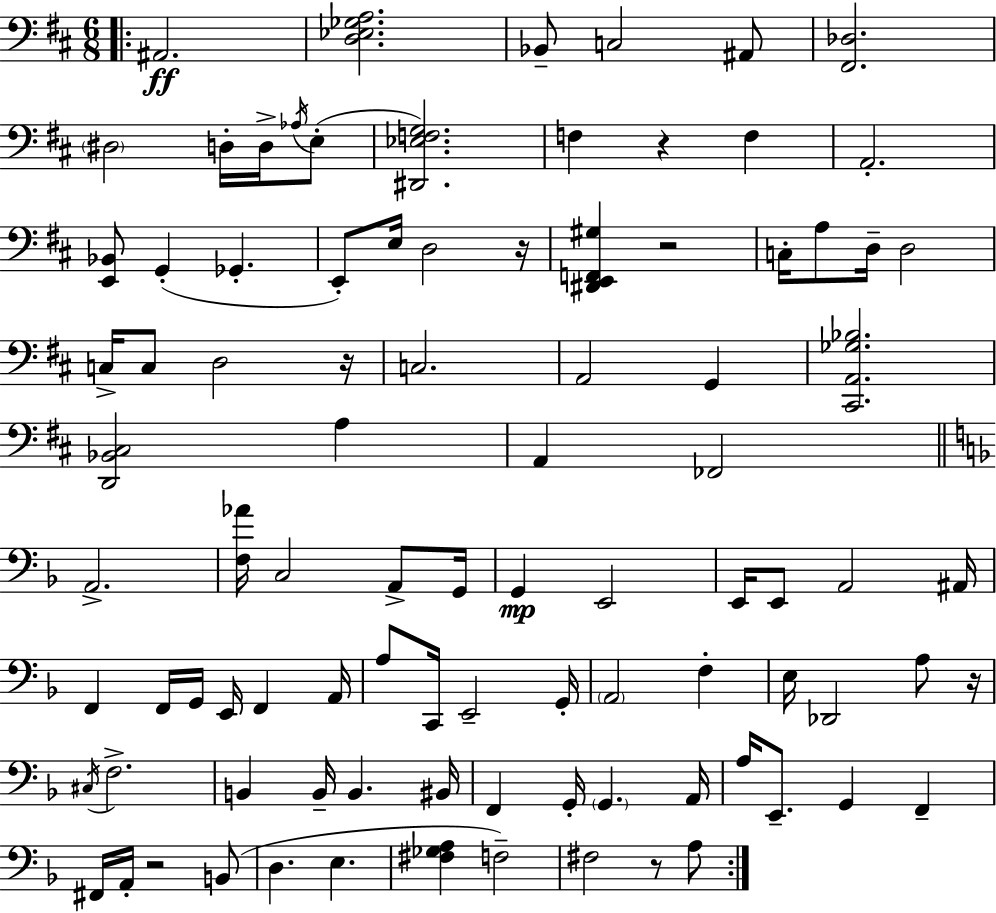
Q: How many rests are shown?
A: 7